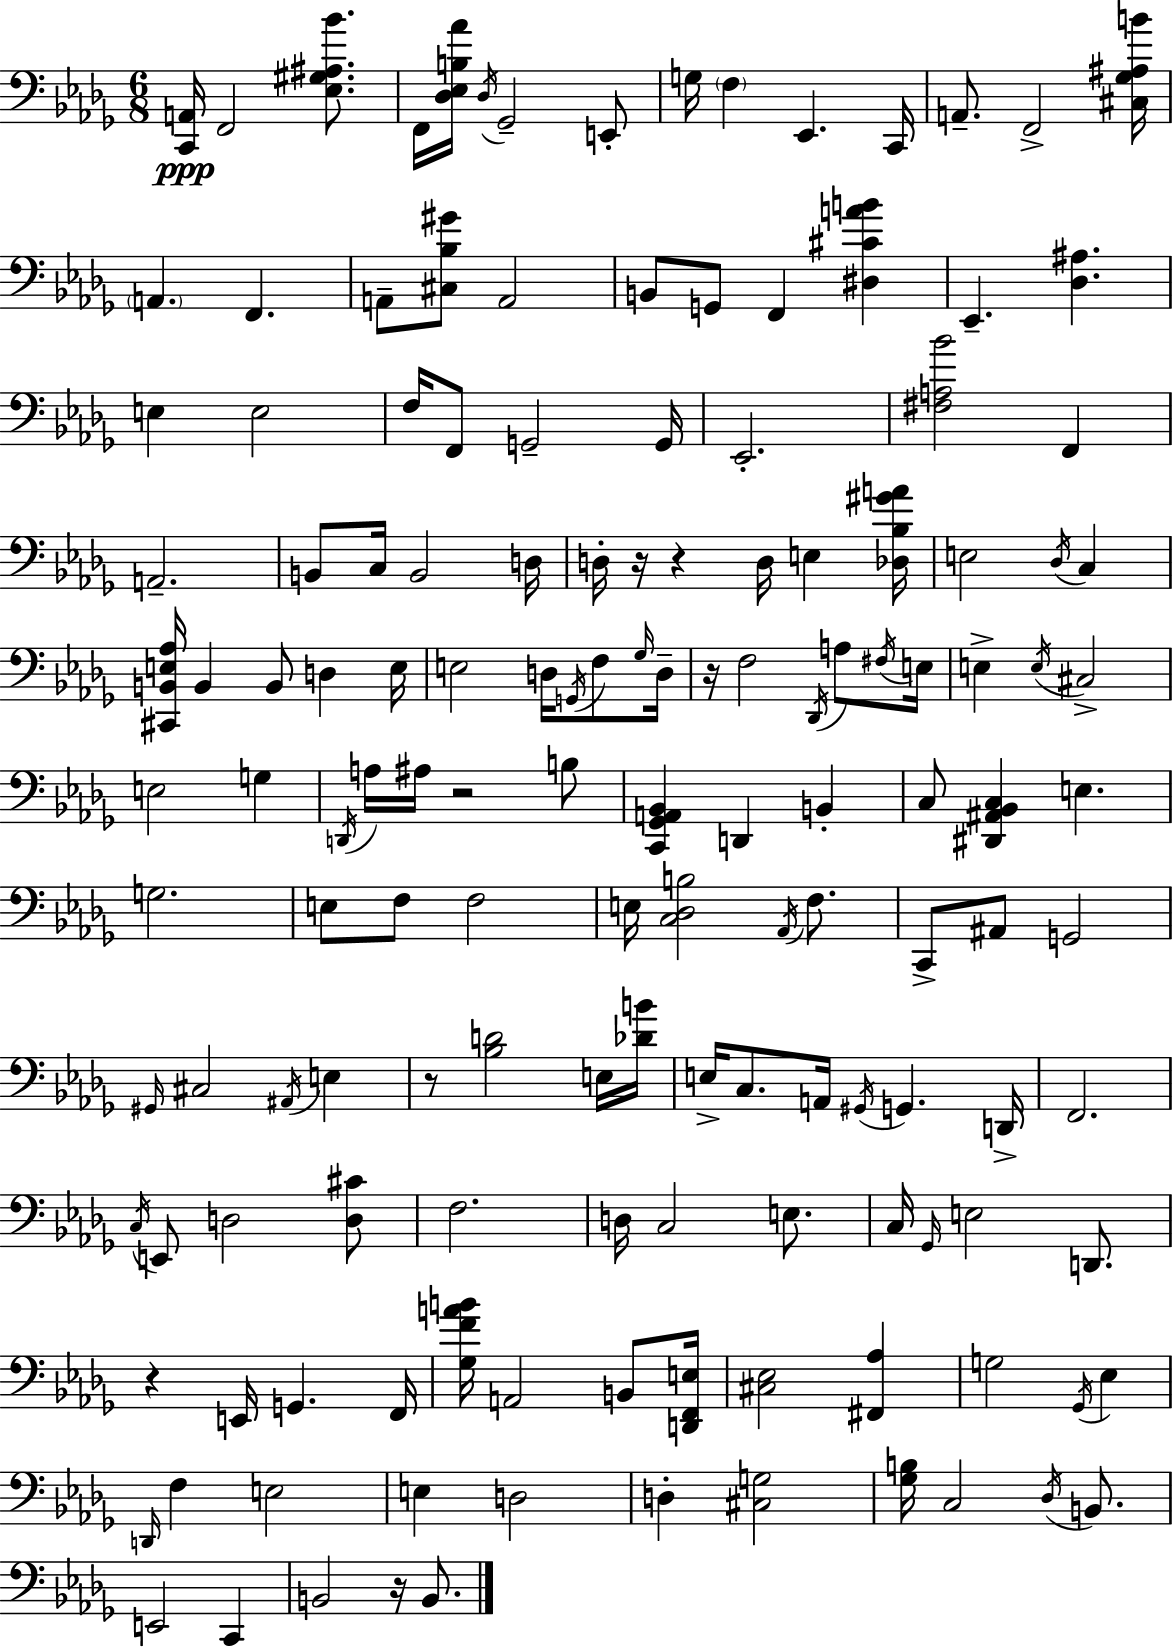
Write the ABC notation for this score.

X:1
T:
M:6/8
L:1/8
K:Bbm clef=bass
!ppp![C,,=A,,]/2 F,,4 [E,^G,^A,B]3/2 | F,,/2 [D,E,=B,A]/2 {/D,/2} !tenuto!G,,4 .=E,, | =G,/2 F,2 E,,3 C,,/2 | !tenuto!=A,,3/2 !accent!F,,4 [^C,G,^A,=B]/2 |
=A,,3 F,,3 | !tenuto!=A,, [^C,B,^G] =A,,4 | =B,, =G,, F,,2 [^D,^C=A=B]2 | !tenuto!E,,3 [D,^A,]3 |
=E,2 =E,4 | F,/2 F,, !tenuto!=G,,4 =G,,/2 | .E,,6 | [^F,=A,B]4 =F,,2 |
!tenuto!=A,,6 | =B,, C,/2 =B,,4 =D,/2 | .=D,/2 z/2 z2 =D,/2 =E,2 [_D,B,^G=A]/2 | =E,4 {/D,/2} C,2 |
[^C,,=B,,=E,A,]/2 =B,,2 =B,, =D,2 =E,/2 | =E,4 =D,/2 {/=G,,/2} F, {_G,/2} !tenuto!=D,/2 | z/2 F,4 {/D,,/2} =A, {/^F,/2} =E,/2 | !accent!=E,2 {/=E,/2} !accent!^C,4 |
=E,4 =G,2 | {/=D,,/2} =A,/2 ^A,/2 z4 =B, | [C,,G,,=A,,B,,]2 =D,,2 .=B,,2 | C, [^D,,^A,,B,,C,]2 =E,3 |
=G,6 | =E, F, F,4 | =E,/2 [C,D,=B,]4 {/A,,/2} F,3/2 | !accent!C,, ^A,, =G,,4 |
{^G,,/2} ^C,4 {/^A,,/2} =E,2 | z [B,=D]4 =E,/2 [_D=B]/2 | !accent!=E,/2 C,3/2 =A,,/2 {/^G,,/2} =G,,3 !accent!=D,,/2 | F,,6 |
{/C,/2} =E,, =D,4 [=D,^C] | F,6 | =D,/2 C,4 =E,3/2 | C,/2 {G,,/2} =E,4 =D,,3/2 |
z2 =E,,/2 =G,,3 F,,/2 | [G,F=A=B]/2 =A,,4 =B,, [=D,,F,,=E,]/2 | [^C,E,]4 [^F,,A,]2 | =G,4 {/_G,,/2} E,2 |
{=D,,/2} F,2 =E,4 | =E,2 =D,4 | .=D,2 [^C,=G,]4 | [G,=B,]/2 C,4 {/D,/2} =B,,3/2 |
=E,,4 C,,2 | =B,,4 z/2 =B,,3/2 |]